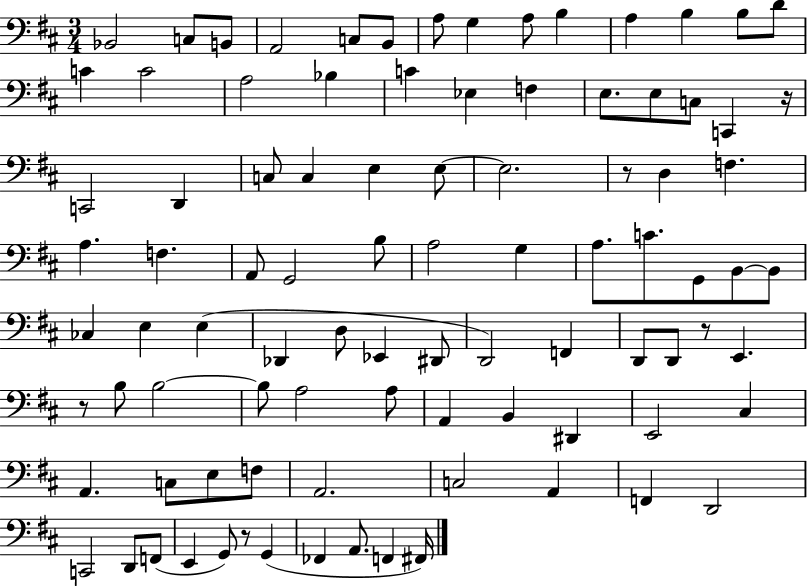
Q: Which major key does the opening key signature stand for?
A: D major